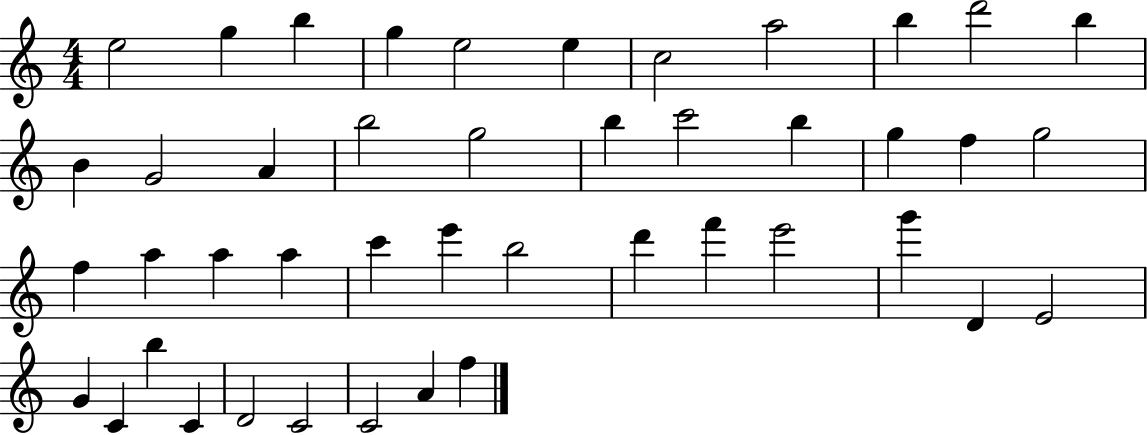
E5/h G5/q B5/q G5/q E5/h E5/q C5/h A5/h B5/q D6/h B5/q B4/q G4/h A4/q B5/h G5/h B5/q C6/h B5/q G5/q F5/q G5/h F5/q A5/q A5/q A5/q C6/q E6/q B5/h D6/q F6/q E6/h G6/q D4/q E4/h G4/q C4/q B5/q C4/q D4/h C4/h C4/h A4/q F5/q